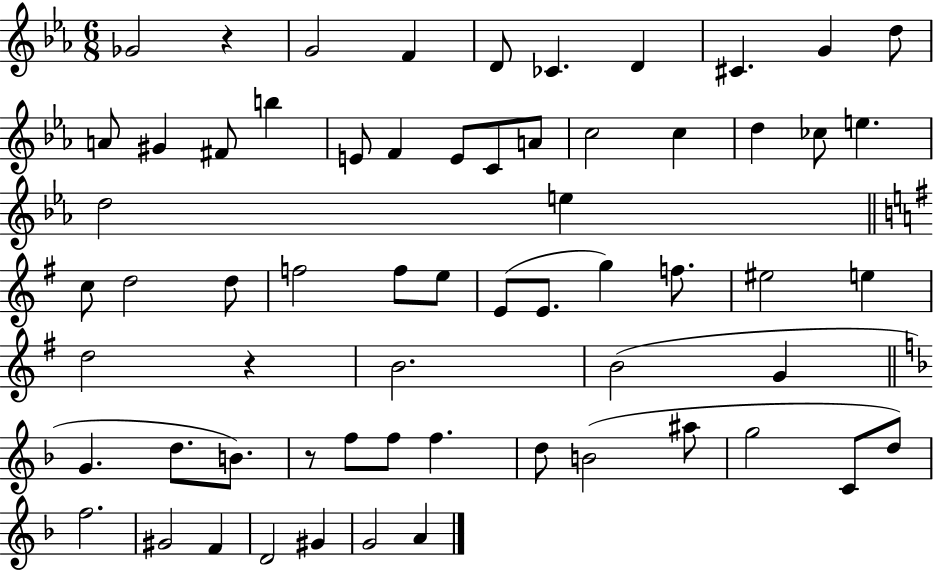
X:1
T:
M:6/8
L:1/8
K:Eb
_G4 z2 | G4 F2 | D _C3 D2 | ^C3 G2 d |
=A ^G2 ^F =b2 | =E F2 =E C =A | c4 c2 | d2 _c =e3 |
d4 =e2 ||
K:G
c d4 d | =f4 =f e | (E E3/2 g2) =f3/2 | ^e4 =e2 |
d4 z2 | B6 | (B4 G2 ||
K:F
G3 d3/2 =B3/2) | z f f f3 | d (=B4 ^a | g4 C d) |
f6 | ^G4 F2 | D4 ^G2 | G4 A2 |]